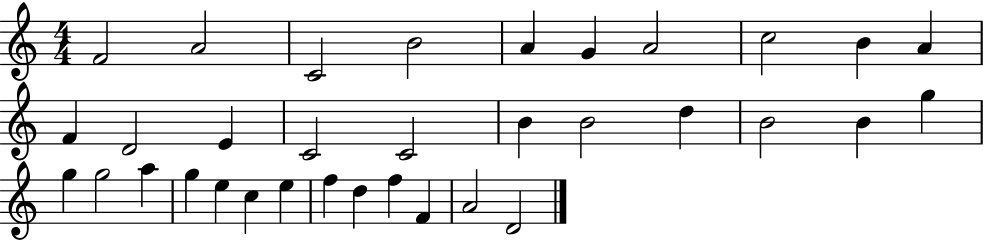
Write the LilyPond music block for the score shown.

{
  \clef treble
  \numericTimeSignature
  \time 4/4
  \key c \major
  f'2 a'2 | c'2 b'2 | a'4 g'4 a'2 | c''2 b'4 a'4 | \break f'4 d'2 e'4 | c'2 c'2 | b'4 b'2 d''4 | b'2 b'4 g''4 | \break g''4 g''2 a''4 | g''4 e''4 c''4 e''4 | f''4 d''4 f''4 f'4 | a'2 d'2 | \break \bar "|."
}